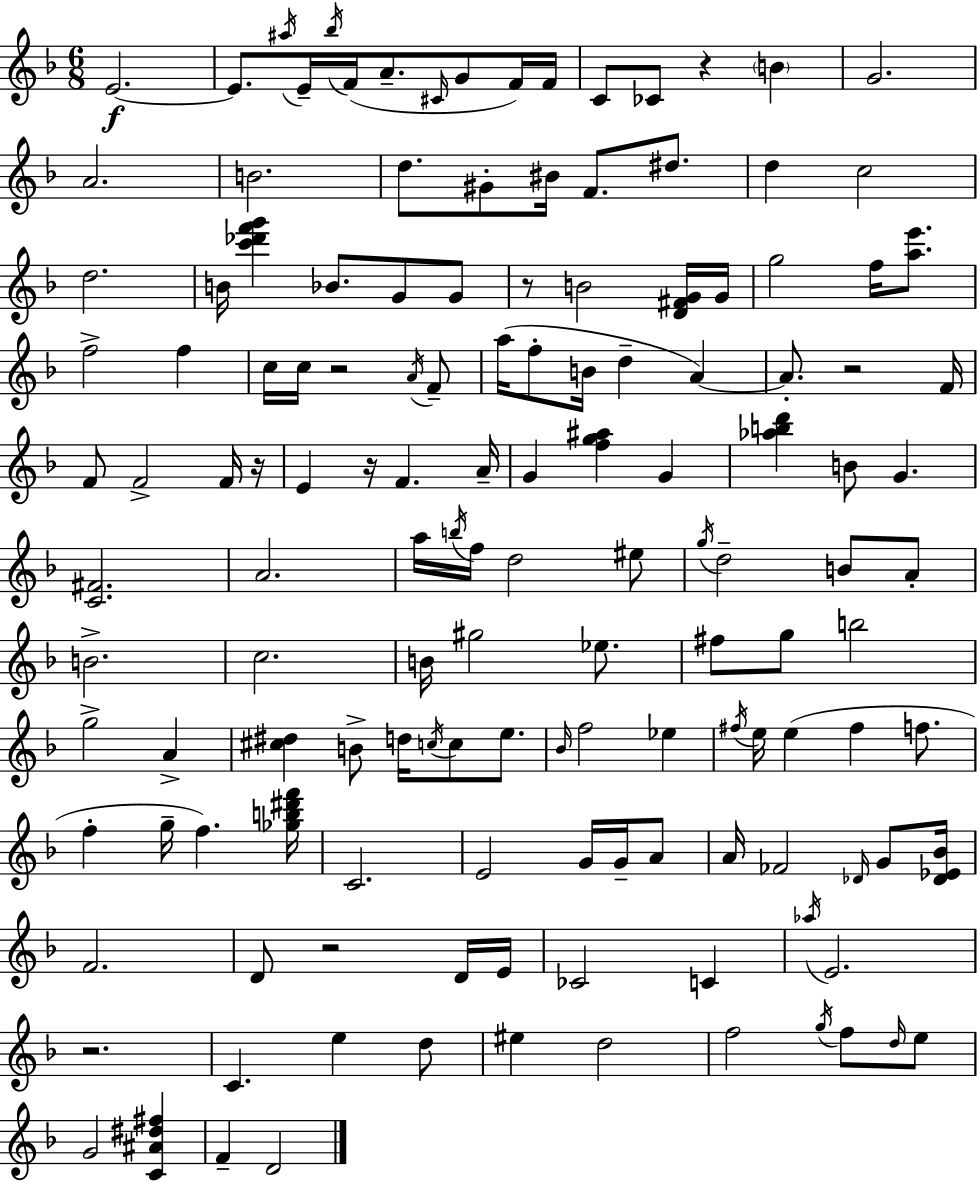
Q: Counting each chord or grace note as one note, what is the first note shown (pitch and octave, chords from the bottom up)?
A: E4